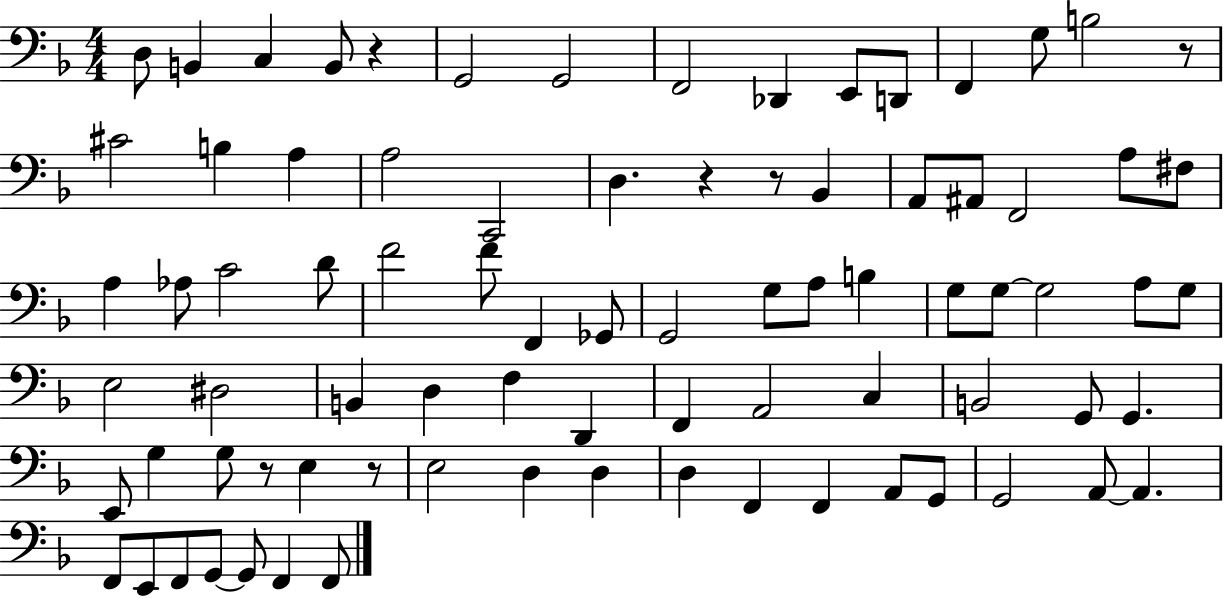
D3/e B2/q C3/q B2/e R/q G2/h G2/h F2/h Db2/q E2/e D2/e F2/q G3/e B3/h R/e C#4/h B3/q A3/q A3/h C2/h D3/q. R/q R/e Bb2/q A2/e A#2/e F2/h A3/e F#3/e A3/q Ab3/e C4/h D4/e F4/h F4/e F2/q Gb2/e G2/h G3/e A3/e B3/q G3/e G3/e G3/h A3/e G3/e E3/h D#3/h B2/q D3/q F3/q D2/q F2/q A2/h C3/q B2/h G2/e G2/q. E2/e G3/q G3/e R/e E3/q R/e E3/h D3/q D3/q D3/q F2/q F2/q A2/e G2/e G2/h A2/e A2/q. F2/e E2/e F2/e G2/e G2/e F2/q F2/e